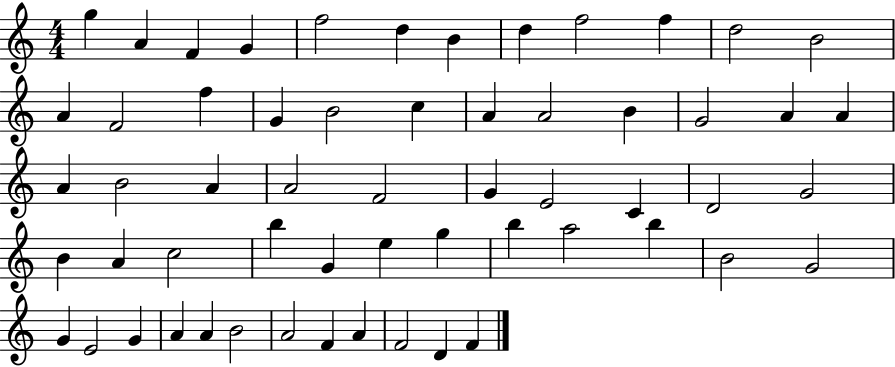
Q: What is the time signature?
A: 4/4